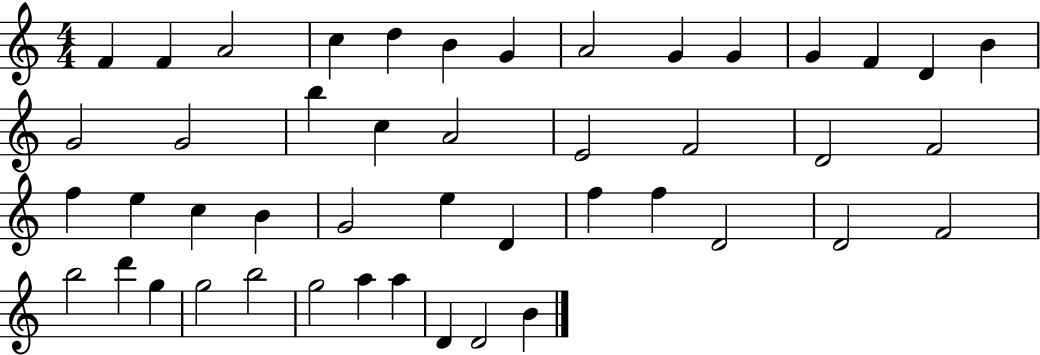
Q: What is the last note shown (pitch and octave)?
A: B4